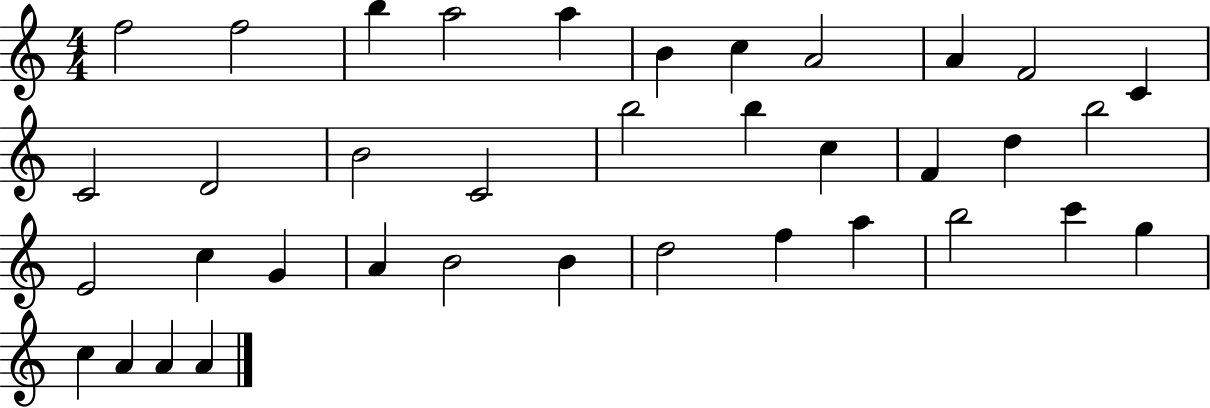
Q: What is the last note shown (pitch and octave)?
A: A4